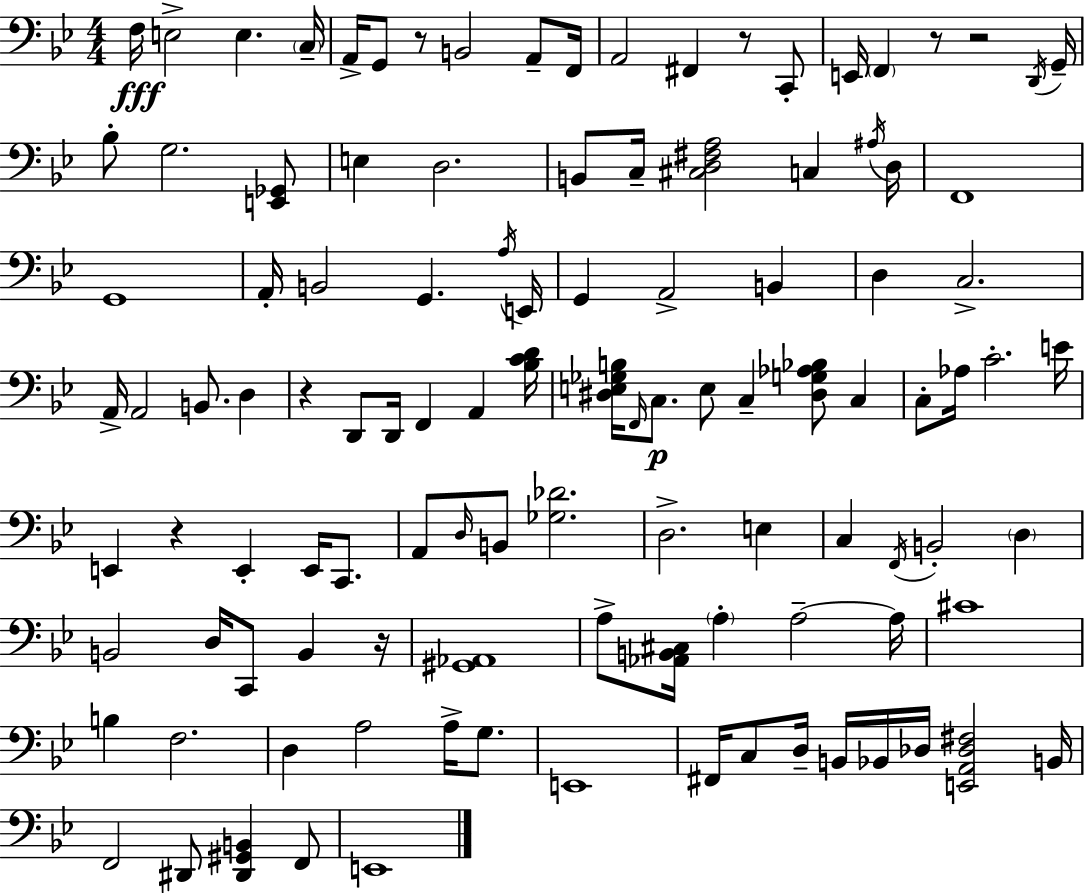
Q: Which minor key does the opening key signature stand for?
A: G minor